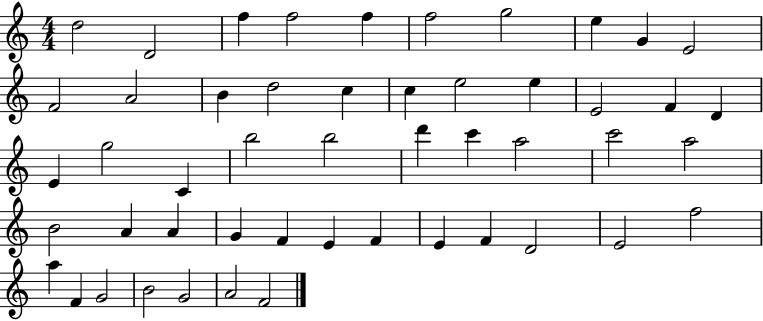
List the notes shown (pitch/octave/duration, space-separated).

D5/h D4/h F5/q F5/h F5/q F5/h G5/h E5/q G4/q E4/h F4/h A4/h B4/q D5/h C5/q C5/q E5/h E5/q E4/h F4/q D4/q E4/q G5/h C4/q B5/h B5/h D6/q C6/q A5/h C6/h A5/h B4/h A4/q A4/q G4/q F4/q E4/q F4/q E4/q F4/q D4/h E4/h F5/h A5/q F4/q G4/h B4/h G4/h A4/h F4/h